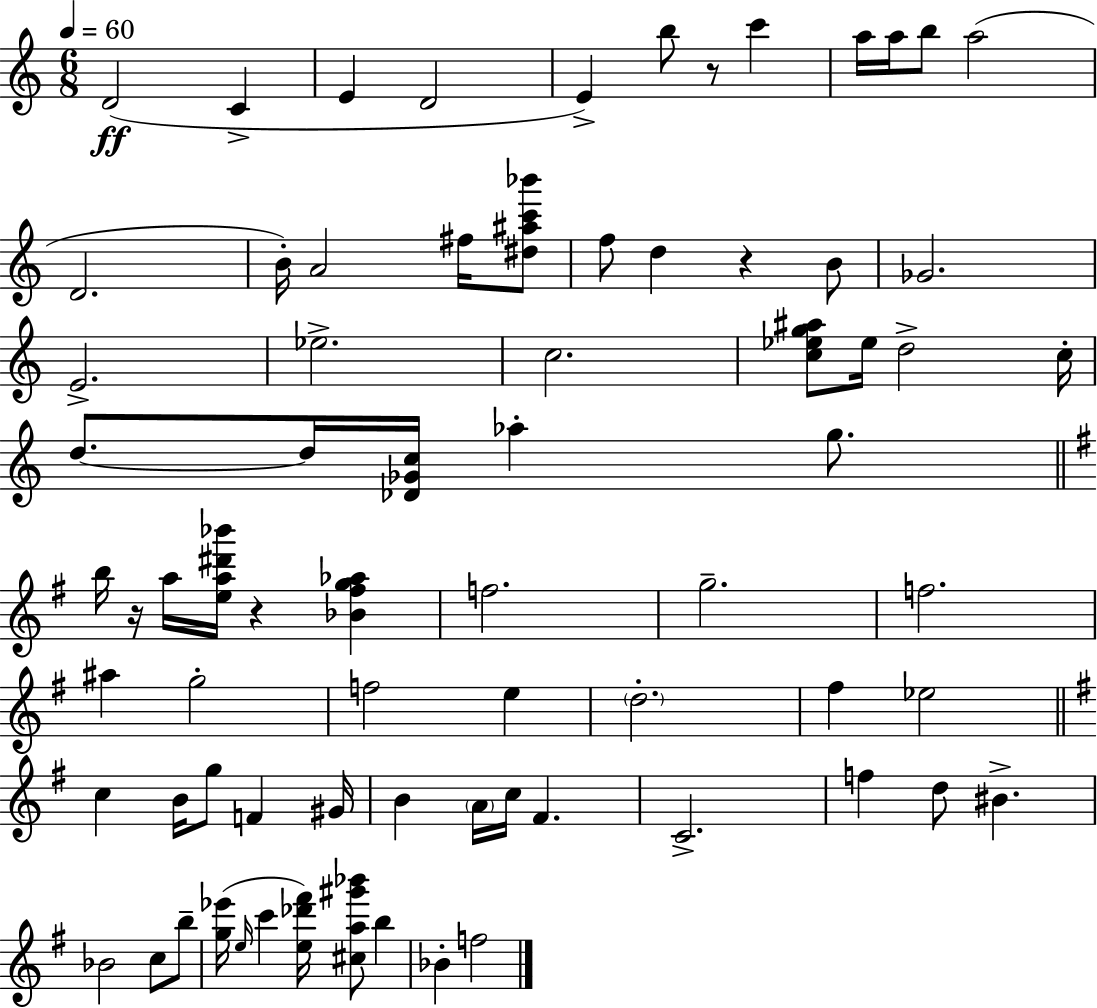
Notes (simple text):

D4/h C4/q E4/q D4/h E4/q B5/e R/e C6/q A5/s A5/s B5/e A5/h D4/h. B4/s A4/h F#5/s [D#5,A#5,C6,Bb6]/e F5/e D5/q R/q B4/e Gb4/h. E4/h. Eb5/h. C5/h. [C5,Eb5,G5,A#5]/e Eb5/s D5/h C5/s D5/e. D5/s [Db4,Gb4,C5]/s Ab5/q G5/e. B5/s R/s A5/s [E5,A5,D#6,Bb6]/s R/q [Bb4,F#5,G5,Ab5]/q F5/h. G5/h. F5/h. A#5/q G5/h F5/h E5/q D5/h. F#5/q Eb5/h C5/q B4/s G5/e F4/q G#4/s B4/q A4/s C5/s F#4/q. C4/h. F5/q D5/e B#4/q. Bb4/h C5/e B5/e [G5,Eb6]/s {E5/s} C6/q [E5,Db6,F#6]/s [C#5,A5,G#6,Bb6]/e B5/q Bb4/q F5/h